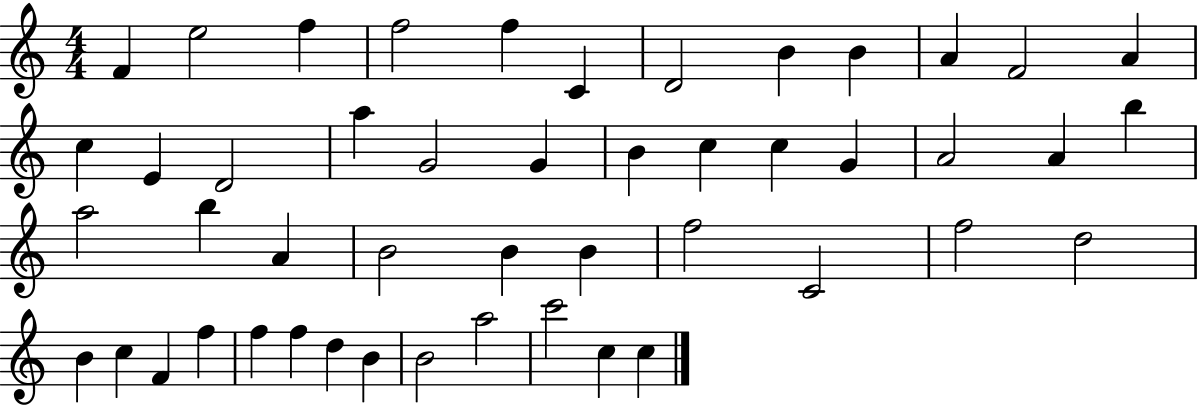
X:1
T:
M:4/4
L:1/8
K:C
F2 e4 f2 | f4 f2 C2 | D4 B2 B2 | A2 F4 A2 |
c2 E2 D4 | a2 G4 G2 | B2 c2 c2 G2 | A4 A2 b2 |
a4 b2 A2 | B4 B2 B2 | f4 C4 | f4 d4 |
B2 c2 F2 f2 | f2 f2 d2 B2 | B4 a4 | c'4 c2 c2 |]